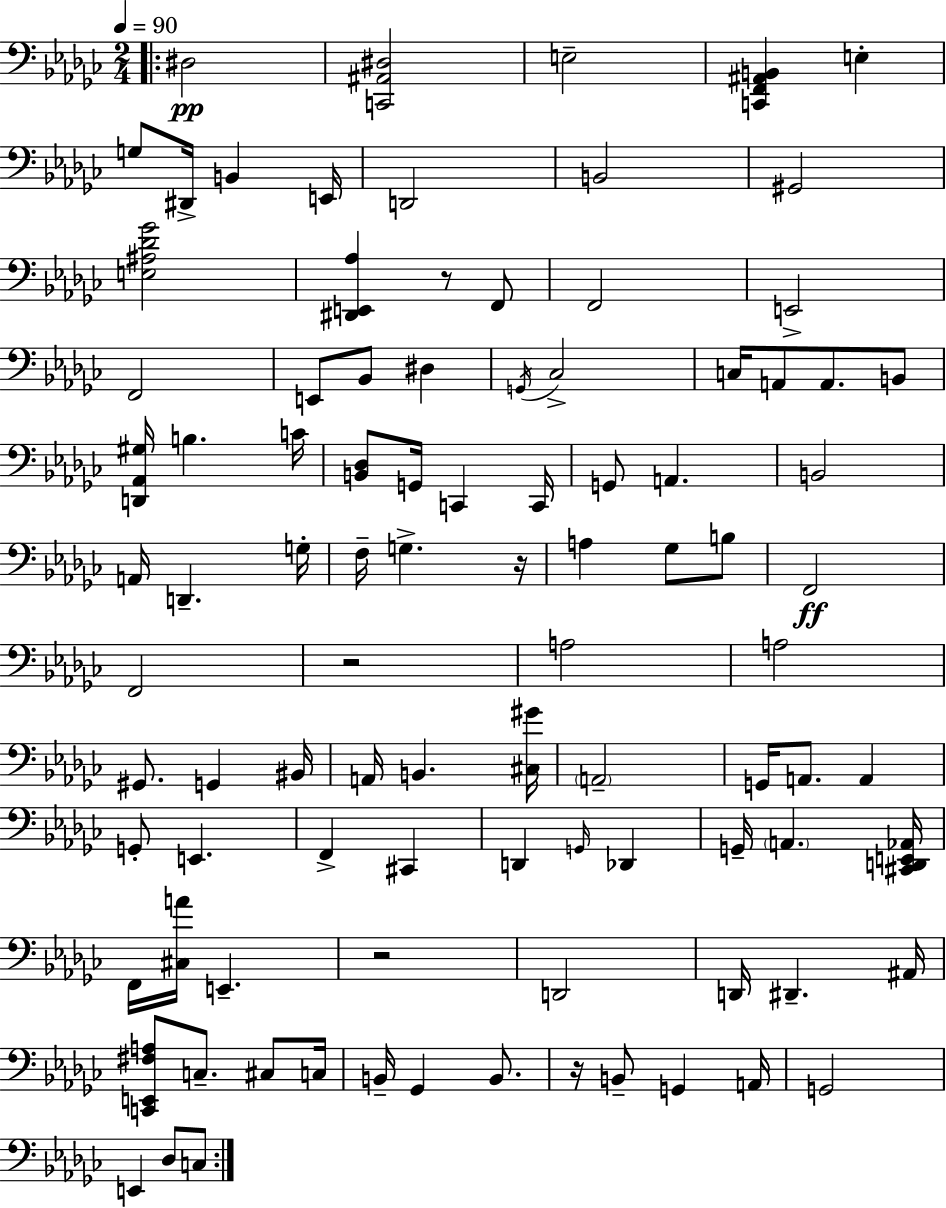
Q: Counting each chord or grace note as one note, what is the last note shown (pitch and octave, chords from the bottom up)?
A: C3